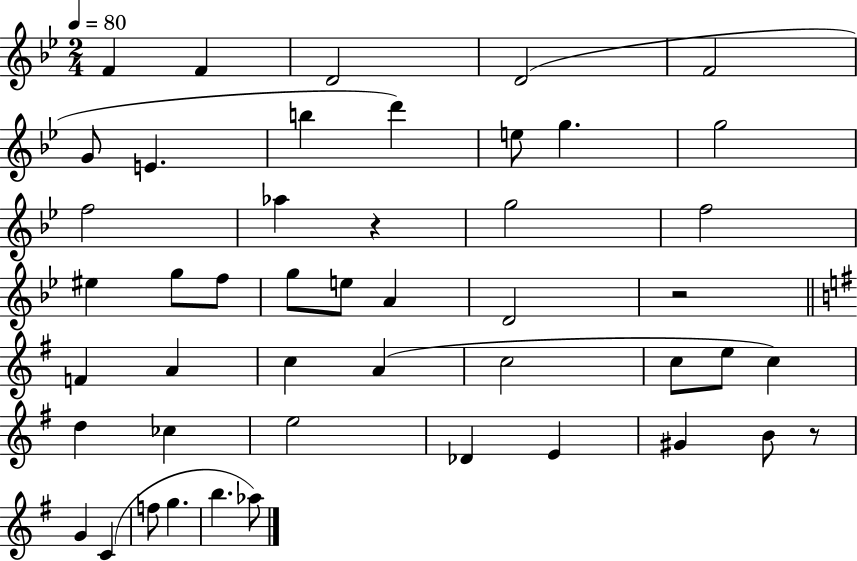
{
  \clef treble
  \numericTimeSignature
  \time 2/4
  \key bes \major
  \tempo 4 = 80
  f'4 f'4 | d'2 | d'2( | f'2 | \break g'8 e'4. | b''4 d'''4) | e''8 g''4. | g''2 | \break f''2 | aes''4 r4 | g''2 | f''2 | \break eis''4 g''8 f''8 | g''8 e''8 a'4 | d'2 | r2 | \break \bar "||" \break \key g \major f'4 a'4 | c''4 a'4( | c''2 | c''8 e''8 c''4) | \break d''4 ces''4 | e''2 | des'4 e'4 | gis'4 b'8 r8 | \break g'4 c'4( | f''8 g''4. | b''4. aes''8) | \bar "|."
}